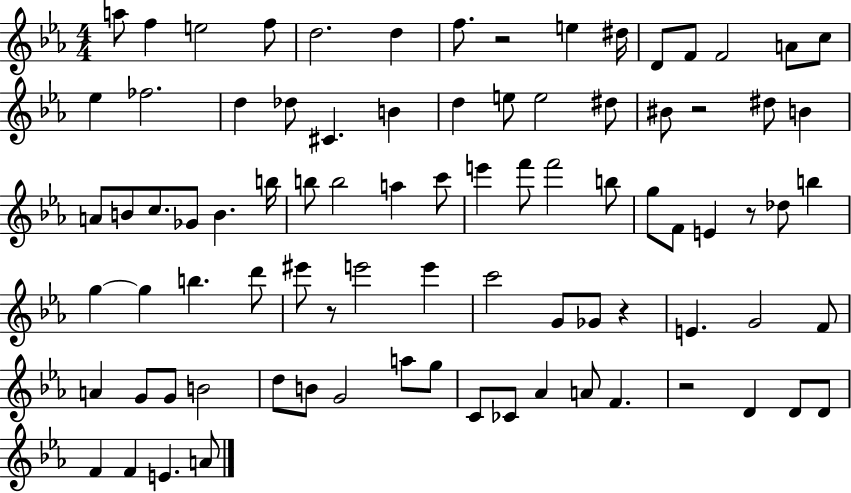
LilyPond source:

{
  \clef treble
  \numericTimeSignature
  \time 4/4
  \key ees \major
  a''8 f''4 e''2 f''8 | d''2. d''4 | f''8. r2 e''4 dis''16 | d'8 f'8 f'2 a'8 c''8 | \break ees''4 fes''2. | d''4 des''8 cis'4. b'4 | d''4 e''8 e''2 dis''8 | bis'8 r2 dis''8 b'4 | \break a'8 b'8 c''8. ges'8 b'4. b''16 | b''8 b''2 a''4 c'''8 | e'''4 f'''8 f'''2 b''8 | g''8 f'8 e'4 r8 des''8 b''4 | \break g''4~ g''4 b''4. d'''8 | eis'''8 r8 e'''2 e'''4 | c'''2 g'8 ges'8 r4 | e'4. g'2 f'8 | \break a'4 g'8 g'8 b'2 | d''8 b'8 g'2 a''8 g''8 | c'8 ces'8 aes'4 a'8 f'4. | r2 d'4 d'8 d'8 | \break f'4 f'4 e'4. a'8 | \bar "|."
}